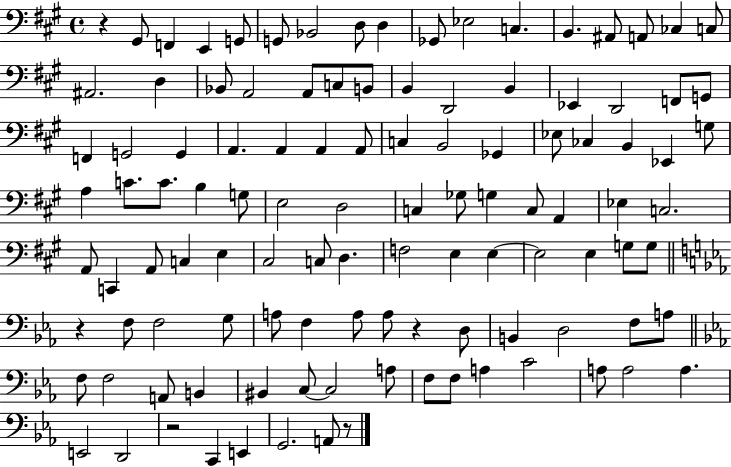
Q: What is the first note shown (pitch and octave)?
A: G#2